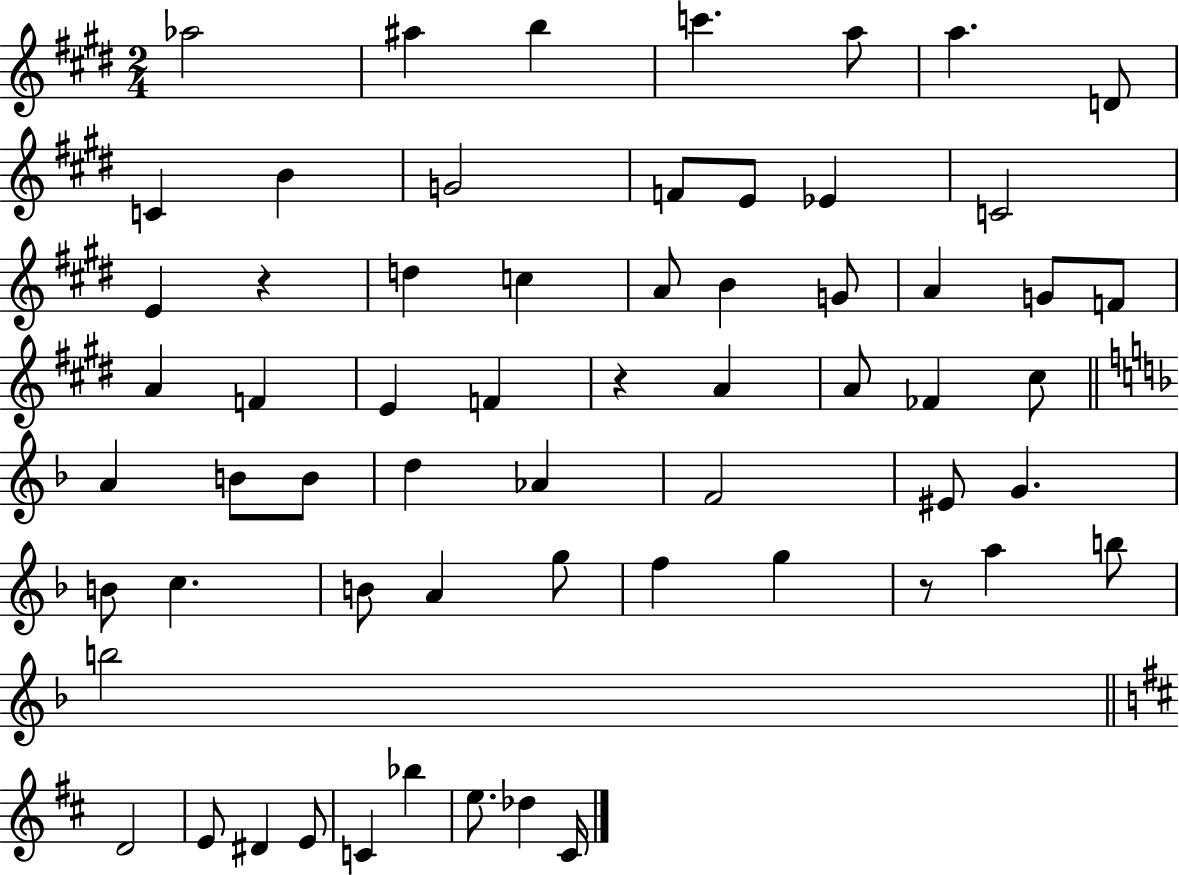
{
  \clef treble
  \numericTimeSignature
  \time 2/4
  \key e \major
  aes''2 | ais''4 b''4 | c'''4. a''8 | a''4. d'8 | \break c'4 b'4 | g'2 | f'8 e'8 ees'4 | c'2 | \break e'4 r4 | d''4 c''4 | a'8 b'4 g'8 | a'4 g'8 f'8 | \break a'4 f'4 | e'4 f'4 | r4 a'4 | a'8 fes'4 cis''8 | \break \bar "||" \break \key d \minor a'4 b'8 b'8 | d''4 aes'4 | f'2 | eis'8 g'4. | \break b'8 c''4. | b'8 a'4 g''8 | f''4 g''4 | r8 a''4 b''8 | \break b''2 | \bar "||" \break \key d \major d'2 | e'8 dis'4 e'8 | c'4 bes''4 | e''8. des''4 cis'16 | \break \bar "|."
}